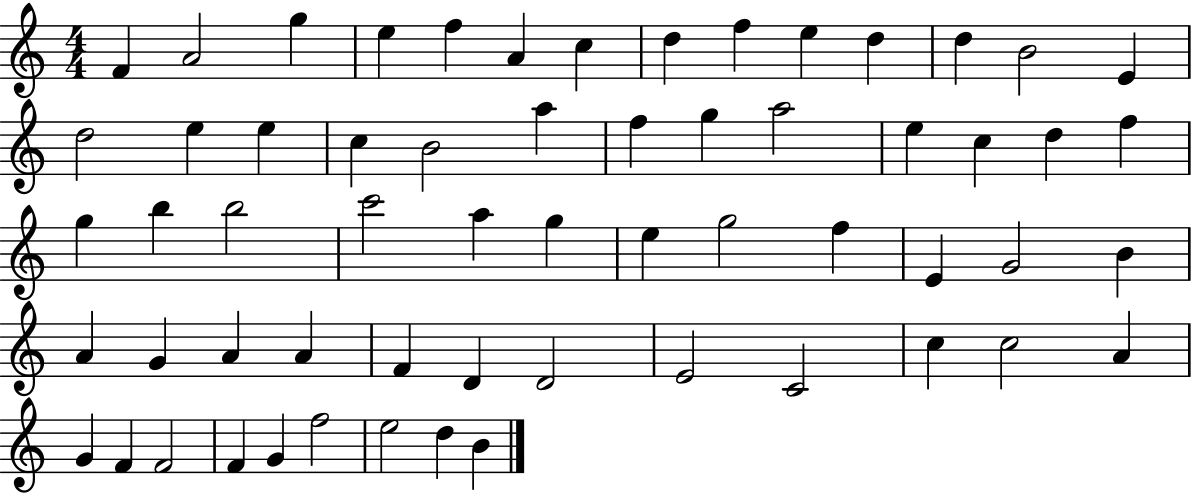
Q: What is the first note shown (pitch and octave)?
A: F4